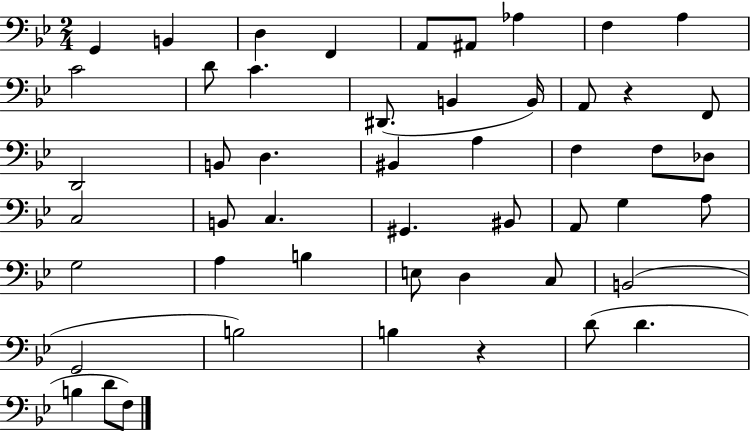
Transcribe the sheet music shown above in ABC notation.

X:1
T:
M:2/4
L:1/8
K:Bb clef=bass
G,,2 =B,,2 | D,2 F,,2 | A,, ^A,, _A,2 | F,2 A,2 |
C4 | D C3 | (^D,,3/2 =B,,2 =B,,/2) | A,, z2 F,, |
D,,4 | =B,, D,3 | ^B,,2 A,2 | F,2 F, _D, |
C,4 | =B,, C,3 | ^G,,3 ^B,, | A,, G,2 A, |
G,4 | A,2 =B,2 | =E, D,2 C, | (=B,,4 |
G,,4 | =B,4) | =B,2 z2 | (D D3 |
=B,2 D F,) |]